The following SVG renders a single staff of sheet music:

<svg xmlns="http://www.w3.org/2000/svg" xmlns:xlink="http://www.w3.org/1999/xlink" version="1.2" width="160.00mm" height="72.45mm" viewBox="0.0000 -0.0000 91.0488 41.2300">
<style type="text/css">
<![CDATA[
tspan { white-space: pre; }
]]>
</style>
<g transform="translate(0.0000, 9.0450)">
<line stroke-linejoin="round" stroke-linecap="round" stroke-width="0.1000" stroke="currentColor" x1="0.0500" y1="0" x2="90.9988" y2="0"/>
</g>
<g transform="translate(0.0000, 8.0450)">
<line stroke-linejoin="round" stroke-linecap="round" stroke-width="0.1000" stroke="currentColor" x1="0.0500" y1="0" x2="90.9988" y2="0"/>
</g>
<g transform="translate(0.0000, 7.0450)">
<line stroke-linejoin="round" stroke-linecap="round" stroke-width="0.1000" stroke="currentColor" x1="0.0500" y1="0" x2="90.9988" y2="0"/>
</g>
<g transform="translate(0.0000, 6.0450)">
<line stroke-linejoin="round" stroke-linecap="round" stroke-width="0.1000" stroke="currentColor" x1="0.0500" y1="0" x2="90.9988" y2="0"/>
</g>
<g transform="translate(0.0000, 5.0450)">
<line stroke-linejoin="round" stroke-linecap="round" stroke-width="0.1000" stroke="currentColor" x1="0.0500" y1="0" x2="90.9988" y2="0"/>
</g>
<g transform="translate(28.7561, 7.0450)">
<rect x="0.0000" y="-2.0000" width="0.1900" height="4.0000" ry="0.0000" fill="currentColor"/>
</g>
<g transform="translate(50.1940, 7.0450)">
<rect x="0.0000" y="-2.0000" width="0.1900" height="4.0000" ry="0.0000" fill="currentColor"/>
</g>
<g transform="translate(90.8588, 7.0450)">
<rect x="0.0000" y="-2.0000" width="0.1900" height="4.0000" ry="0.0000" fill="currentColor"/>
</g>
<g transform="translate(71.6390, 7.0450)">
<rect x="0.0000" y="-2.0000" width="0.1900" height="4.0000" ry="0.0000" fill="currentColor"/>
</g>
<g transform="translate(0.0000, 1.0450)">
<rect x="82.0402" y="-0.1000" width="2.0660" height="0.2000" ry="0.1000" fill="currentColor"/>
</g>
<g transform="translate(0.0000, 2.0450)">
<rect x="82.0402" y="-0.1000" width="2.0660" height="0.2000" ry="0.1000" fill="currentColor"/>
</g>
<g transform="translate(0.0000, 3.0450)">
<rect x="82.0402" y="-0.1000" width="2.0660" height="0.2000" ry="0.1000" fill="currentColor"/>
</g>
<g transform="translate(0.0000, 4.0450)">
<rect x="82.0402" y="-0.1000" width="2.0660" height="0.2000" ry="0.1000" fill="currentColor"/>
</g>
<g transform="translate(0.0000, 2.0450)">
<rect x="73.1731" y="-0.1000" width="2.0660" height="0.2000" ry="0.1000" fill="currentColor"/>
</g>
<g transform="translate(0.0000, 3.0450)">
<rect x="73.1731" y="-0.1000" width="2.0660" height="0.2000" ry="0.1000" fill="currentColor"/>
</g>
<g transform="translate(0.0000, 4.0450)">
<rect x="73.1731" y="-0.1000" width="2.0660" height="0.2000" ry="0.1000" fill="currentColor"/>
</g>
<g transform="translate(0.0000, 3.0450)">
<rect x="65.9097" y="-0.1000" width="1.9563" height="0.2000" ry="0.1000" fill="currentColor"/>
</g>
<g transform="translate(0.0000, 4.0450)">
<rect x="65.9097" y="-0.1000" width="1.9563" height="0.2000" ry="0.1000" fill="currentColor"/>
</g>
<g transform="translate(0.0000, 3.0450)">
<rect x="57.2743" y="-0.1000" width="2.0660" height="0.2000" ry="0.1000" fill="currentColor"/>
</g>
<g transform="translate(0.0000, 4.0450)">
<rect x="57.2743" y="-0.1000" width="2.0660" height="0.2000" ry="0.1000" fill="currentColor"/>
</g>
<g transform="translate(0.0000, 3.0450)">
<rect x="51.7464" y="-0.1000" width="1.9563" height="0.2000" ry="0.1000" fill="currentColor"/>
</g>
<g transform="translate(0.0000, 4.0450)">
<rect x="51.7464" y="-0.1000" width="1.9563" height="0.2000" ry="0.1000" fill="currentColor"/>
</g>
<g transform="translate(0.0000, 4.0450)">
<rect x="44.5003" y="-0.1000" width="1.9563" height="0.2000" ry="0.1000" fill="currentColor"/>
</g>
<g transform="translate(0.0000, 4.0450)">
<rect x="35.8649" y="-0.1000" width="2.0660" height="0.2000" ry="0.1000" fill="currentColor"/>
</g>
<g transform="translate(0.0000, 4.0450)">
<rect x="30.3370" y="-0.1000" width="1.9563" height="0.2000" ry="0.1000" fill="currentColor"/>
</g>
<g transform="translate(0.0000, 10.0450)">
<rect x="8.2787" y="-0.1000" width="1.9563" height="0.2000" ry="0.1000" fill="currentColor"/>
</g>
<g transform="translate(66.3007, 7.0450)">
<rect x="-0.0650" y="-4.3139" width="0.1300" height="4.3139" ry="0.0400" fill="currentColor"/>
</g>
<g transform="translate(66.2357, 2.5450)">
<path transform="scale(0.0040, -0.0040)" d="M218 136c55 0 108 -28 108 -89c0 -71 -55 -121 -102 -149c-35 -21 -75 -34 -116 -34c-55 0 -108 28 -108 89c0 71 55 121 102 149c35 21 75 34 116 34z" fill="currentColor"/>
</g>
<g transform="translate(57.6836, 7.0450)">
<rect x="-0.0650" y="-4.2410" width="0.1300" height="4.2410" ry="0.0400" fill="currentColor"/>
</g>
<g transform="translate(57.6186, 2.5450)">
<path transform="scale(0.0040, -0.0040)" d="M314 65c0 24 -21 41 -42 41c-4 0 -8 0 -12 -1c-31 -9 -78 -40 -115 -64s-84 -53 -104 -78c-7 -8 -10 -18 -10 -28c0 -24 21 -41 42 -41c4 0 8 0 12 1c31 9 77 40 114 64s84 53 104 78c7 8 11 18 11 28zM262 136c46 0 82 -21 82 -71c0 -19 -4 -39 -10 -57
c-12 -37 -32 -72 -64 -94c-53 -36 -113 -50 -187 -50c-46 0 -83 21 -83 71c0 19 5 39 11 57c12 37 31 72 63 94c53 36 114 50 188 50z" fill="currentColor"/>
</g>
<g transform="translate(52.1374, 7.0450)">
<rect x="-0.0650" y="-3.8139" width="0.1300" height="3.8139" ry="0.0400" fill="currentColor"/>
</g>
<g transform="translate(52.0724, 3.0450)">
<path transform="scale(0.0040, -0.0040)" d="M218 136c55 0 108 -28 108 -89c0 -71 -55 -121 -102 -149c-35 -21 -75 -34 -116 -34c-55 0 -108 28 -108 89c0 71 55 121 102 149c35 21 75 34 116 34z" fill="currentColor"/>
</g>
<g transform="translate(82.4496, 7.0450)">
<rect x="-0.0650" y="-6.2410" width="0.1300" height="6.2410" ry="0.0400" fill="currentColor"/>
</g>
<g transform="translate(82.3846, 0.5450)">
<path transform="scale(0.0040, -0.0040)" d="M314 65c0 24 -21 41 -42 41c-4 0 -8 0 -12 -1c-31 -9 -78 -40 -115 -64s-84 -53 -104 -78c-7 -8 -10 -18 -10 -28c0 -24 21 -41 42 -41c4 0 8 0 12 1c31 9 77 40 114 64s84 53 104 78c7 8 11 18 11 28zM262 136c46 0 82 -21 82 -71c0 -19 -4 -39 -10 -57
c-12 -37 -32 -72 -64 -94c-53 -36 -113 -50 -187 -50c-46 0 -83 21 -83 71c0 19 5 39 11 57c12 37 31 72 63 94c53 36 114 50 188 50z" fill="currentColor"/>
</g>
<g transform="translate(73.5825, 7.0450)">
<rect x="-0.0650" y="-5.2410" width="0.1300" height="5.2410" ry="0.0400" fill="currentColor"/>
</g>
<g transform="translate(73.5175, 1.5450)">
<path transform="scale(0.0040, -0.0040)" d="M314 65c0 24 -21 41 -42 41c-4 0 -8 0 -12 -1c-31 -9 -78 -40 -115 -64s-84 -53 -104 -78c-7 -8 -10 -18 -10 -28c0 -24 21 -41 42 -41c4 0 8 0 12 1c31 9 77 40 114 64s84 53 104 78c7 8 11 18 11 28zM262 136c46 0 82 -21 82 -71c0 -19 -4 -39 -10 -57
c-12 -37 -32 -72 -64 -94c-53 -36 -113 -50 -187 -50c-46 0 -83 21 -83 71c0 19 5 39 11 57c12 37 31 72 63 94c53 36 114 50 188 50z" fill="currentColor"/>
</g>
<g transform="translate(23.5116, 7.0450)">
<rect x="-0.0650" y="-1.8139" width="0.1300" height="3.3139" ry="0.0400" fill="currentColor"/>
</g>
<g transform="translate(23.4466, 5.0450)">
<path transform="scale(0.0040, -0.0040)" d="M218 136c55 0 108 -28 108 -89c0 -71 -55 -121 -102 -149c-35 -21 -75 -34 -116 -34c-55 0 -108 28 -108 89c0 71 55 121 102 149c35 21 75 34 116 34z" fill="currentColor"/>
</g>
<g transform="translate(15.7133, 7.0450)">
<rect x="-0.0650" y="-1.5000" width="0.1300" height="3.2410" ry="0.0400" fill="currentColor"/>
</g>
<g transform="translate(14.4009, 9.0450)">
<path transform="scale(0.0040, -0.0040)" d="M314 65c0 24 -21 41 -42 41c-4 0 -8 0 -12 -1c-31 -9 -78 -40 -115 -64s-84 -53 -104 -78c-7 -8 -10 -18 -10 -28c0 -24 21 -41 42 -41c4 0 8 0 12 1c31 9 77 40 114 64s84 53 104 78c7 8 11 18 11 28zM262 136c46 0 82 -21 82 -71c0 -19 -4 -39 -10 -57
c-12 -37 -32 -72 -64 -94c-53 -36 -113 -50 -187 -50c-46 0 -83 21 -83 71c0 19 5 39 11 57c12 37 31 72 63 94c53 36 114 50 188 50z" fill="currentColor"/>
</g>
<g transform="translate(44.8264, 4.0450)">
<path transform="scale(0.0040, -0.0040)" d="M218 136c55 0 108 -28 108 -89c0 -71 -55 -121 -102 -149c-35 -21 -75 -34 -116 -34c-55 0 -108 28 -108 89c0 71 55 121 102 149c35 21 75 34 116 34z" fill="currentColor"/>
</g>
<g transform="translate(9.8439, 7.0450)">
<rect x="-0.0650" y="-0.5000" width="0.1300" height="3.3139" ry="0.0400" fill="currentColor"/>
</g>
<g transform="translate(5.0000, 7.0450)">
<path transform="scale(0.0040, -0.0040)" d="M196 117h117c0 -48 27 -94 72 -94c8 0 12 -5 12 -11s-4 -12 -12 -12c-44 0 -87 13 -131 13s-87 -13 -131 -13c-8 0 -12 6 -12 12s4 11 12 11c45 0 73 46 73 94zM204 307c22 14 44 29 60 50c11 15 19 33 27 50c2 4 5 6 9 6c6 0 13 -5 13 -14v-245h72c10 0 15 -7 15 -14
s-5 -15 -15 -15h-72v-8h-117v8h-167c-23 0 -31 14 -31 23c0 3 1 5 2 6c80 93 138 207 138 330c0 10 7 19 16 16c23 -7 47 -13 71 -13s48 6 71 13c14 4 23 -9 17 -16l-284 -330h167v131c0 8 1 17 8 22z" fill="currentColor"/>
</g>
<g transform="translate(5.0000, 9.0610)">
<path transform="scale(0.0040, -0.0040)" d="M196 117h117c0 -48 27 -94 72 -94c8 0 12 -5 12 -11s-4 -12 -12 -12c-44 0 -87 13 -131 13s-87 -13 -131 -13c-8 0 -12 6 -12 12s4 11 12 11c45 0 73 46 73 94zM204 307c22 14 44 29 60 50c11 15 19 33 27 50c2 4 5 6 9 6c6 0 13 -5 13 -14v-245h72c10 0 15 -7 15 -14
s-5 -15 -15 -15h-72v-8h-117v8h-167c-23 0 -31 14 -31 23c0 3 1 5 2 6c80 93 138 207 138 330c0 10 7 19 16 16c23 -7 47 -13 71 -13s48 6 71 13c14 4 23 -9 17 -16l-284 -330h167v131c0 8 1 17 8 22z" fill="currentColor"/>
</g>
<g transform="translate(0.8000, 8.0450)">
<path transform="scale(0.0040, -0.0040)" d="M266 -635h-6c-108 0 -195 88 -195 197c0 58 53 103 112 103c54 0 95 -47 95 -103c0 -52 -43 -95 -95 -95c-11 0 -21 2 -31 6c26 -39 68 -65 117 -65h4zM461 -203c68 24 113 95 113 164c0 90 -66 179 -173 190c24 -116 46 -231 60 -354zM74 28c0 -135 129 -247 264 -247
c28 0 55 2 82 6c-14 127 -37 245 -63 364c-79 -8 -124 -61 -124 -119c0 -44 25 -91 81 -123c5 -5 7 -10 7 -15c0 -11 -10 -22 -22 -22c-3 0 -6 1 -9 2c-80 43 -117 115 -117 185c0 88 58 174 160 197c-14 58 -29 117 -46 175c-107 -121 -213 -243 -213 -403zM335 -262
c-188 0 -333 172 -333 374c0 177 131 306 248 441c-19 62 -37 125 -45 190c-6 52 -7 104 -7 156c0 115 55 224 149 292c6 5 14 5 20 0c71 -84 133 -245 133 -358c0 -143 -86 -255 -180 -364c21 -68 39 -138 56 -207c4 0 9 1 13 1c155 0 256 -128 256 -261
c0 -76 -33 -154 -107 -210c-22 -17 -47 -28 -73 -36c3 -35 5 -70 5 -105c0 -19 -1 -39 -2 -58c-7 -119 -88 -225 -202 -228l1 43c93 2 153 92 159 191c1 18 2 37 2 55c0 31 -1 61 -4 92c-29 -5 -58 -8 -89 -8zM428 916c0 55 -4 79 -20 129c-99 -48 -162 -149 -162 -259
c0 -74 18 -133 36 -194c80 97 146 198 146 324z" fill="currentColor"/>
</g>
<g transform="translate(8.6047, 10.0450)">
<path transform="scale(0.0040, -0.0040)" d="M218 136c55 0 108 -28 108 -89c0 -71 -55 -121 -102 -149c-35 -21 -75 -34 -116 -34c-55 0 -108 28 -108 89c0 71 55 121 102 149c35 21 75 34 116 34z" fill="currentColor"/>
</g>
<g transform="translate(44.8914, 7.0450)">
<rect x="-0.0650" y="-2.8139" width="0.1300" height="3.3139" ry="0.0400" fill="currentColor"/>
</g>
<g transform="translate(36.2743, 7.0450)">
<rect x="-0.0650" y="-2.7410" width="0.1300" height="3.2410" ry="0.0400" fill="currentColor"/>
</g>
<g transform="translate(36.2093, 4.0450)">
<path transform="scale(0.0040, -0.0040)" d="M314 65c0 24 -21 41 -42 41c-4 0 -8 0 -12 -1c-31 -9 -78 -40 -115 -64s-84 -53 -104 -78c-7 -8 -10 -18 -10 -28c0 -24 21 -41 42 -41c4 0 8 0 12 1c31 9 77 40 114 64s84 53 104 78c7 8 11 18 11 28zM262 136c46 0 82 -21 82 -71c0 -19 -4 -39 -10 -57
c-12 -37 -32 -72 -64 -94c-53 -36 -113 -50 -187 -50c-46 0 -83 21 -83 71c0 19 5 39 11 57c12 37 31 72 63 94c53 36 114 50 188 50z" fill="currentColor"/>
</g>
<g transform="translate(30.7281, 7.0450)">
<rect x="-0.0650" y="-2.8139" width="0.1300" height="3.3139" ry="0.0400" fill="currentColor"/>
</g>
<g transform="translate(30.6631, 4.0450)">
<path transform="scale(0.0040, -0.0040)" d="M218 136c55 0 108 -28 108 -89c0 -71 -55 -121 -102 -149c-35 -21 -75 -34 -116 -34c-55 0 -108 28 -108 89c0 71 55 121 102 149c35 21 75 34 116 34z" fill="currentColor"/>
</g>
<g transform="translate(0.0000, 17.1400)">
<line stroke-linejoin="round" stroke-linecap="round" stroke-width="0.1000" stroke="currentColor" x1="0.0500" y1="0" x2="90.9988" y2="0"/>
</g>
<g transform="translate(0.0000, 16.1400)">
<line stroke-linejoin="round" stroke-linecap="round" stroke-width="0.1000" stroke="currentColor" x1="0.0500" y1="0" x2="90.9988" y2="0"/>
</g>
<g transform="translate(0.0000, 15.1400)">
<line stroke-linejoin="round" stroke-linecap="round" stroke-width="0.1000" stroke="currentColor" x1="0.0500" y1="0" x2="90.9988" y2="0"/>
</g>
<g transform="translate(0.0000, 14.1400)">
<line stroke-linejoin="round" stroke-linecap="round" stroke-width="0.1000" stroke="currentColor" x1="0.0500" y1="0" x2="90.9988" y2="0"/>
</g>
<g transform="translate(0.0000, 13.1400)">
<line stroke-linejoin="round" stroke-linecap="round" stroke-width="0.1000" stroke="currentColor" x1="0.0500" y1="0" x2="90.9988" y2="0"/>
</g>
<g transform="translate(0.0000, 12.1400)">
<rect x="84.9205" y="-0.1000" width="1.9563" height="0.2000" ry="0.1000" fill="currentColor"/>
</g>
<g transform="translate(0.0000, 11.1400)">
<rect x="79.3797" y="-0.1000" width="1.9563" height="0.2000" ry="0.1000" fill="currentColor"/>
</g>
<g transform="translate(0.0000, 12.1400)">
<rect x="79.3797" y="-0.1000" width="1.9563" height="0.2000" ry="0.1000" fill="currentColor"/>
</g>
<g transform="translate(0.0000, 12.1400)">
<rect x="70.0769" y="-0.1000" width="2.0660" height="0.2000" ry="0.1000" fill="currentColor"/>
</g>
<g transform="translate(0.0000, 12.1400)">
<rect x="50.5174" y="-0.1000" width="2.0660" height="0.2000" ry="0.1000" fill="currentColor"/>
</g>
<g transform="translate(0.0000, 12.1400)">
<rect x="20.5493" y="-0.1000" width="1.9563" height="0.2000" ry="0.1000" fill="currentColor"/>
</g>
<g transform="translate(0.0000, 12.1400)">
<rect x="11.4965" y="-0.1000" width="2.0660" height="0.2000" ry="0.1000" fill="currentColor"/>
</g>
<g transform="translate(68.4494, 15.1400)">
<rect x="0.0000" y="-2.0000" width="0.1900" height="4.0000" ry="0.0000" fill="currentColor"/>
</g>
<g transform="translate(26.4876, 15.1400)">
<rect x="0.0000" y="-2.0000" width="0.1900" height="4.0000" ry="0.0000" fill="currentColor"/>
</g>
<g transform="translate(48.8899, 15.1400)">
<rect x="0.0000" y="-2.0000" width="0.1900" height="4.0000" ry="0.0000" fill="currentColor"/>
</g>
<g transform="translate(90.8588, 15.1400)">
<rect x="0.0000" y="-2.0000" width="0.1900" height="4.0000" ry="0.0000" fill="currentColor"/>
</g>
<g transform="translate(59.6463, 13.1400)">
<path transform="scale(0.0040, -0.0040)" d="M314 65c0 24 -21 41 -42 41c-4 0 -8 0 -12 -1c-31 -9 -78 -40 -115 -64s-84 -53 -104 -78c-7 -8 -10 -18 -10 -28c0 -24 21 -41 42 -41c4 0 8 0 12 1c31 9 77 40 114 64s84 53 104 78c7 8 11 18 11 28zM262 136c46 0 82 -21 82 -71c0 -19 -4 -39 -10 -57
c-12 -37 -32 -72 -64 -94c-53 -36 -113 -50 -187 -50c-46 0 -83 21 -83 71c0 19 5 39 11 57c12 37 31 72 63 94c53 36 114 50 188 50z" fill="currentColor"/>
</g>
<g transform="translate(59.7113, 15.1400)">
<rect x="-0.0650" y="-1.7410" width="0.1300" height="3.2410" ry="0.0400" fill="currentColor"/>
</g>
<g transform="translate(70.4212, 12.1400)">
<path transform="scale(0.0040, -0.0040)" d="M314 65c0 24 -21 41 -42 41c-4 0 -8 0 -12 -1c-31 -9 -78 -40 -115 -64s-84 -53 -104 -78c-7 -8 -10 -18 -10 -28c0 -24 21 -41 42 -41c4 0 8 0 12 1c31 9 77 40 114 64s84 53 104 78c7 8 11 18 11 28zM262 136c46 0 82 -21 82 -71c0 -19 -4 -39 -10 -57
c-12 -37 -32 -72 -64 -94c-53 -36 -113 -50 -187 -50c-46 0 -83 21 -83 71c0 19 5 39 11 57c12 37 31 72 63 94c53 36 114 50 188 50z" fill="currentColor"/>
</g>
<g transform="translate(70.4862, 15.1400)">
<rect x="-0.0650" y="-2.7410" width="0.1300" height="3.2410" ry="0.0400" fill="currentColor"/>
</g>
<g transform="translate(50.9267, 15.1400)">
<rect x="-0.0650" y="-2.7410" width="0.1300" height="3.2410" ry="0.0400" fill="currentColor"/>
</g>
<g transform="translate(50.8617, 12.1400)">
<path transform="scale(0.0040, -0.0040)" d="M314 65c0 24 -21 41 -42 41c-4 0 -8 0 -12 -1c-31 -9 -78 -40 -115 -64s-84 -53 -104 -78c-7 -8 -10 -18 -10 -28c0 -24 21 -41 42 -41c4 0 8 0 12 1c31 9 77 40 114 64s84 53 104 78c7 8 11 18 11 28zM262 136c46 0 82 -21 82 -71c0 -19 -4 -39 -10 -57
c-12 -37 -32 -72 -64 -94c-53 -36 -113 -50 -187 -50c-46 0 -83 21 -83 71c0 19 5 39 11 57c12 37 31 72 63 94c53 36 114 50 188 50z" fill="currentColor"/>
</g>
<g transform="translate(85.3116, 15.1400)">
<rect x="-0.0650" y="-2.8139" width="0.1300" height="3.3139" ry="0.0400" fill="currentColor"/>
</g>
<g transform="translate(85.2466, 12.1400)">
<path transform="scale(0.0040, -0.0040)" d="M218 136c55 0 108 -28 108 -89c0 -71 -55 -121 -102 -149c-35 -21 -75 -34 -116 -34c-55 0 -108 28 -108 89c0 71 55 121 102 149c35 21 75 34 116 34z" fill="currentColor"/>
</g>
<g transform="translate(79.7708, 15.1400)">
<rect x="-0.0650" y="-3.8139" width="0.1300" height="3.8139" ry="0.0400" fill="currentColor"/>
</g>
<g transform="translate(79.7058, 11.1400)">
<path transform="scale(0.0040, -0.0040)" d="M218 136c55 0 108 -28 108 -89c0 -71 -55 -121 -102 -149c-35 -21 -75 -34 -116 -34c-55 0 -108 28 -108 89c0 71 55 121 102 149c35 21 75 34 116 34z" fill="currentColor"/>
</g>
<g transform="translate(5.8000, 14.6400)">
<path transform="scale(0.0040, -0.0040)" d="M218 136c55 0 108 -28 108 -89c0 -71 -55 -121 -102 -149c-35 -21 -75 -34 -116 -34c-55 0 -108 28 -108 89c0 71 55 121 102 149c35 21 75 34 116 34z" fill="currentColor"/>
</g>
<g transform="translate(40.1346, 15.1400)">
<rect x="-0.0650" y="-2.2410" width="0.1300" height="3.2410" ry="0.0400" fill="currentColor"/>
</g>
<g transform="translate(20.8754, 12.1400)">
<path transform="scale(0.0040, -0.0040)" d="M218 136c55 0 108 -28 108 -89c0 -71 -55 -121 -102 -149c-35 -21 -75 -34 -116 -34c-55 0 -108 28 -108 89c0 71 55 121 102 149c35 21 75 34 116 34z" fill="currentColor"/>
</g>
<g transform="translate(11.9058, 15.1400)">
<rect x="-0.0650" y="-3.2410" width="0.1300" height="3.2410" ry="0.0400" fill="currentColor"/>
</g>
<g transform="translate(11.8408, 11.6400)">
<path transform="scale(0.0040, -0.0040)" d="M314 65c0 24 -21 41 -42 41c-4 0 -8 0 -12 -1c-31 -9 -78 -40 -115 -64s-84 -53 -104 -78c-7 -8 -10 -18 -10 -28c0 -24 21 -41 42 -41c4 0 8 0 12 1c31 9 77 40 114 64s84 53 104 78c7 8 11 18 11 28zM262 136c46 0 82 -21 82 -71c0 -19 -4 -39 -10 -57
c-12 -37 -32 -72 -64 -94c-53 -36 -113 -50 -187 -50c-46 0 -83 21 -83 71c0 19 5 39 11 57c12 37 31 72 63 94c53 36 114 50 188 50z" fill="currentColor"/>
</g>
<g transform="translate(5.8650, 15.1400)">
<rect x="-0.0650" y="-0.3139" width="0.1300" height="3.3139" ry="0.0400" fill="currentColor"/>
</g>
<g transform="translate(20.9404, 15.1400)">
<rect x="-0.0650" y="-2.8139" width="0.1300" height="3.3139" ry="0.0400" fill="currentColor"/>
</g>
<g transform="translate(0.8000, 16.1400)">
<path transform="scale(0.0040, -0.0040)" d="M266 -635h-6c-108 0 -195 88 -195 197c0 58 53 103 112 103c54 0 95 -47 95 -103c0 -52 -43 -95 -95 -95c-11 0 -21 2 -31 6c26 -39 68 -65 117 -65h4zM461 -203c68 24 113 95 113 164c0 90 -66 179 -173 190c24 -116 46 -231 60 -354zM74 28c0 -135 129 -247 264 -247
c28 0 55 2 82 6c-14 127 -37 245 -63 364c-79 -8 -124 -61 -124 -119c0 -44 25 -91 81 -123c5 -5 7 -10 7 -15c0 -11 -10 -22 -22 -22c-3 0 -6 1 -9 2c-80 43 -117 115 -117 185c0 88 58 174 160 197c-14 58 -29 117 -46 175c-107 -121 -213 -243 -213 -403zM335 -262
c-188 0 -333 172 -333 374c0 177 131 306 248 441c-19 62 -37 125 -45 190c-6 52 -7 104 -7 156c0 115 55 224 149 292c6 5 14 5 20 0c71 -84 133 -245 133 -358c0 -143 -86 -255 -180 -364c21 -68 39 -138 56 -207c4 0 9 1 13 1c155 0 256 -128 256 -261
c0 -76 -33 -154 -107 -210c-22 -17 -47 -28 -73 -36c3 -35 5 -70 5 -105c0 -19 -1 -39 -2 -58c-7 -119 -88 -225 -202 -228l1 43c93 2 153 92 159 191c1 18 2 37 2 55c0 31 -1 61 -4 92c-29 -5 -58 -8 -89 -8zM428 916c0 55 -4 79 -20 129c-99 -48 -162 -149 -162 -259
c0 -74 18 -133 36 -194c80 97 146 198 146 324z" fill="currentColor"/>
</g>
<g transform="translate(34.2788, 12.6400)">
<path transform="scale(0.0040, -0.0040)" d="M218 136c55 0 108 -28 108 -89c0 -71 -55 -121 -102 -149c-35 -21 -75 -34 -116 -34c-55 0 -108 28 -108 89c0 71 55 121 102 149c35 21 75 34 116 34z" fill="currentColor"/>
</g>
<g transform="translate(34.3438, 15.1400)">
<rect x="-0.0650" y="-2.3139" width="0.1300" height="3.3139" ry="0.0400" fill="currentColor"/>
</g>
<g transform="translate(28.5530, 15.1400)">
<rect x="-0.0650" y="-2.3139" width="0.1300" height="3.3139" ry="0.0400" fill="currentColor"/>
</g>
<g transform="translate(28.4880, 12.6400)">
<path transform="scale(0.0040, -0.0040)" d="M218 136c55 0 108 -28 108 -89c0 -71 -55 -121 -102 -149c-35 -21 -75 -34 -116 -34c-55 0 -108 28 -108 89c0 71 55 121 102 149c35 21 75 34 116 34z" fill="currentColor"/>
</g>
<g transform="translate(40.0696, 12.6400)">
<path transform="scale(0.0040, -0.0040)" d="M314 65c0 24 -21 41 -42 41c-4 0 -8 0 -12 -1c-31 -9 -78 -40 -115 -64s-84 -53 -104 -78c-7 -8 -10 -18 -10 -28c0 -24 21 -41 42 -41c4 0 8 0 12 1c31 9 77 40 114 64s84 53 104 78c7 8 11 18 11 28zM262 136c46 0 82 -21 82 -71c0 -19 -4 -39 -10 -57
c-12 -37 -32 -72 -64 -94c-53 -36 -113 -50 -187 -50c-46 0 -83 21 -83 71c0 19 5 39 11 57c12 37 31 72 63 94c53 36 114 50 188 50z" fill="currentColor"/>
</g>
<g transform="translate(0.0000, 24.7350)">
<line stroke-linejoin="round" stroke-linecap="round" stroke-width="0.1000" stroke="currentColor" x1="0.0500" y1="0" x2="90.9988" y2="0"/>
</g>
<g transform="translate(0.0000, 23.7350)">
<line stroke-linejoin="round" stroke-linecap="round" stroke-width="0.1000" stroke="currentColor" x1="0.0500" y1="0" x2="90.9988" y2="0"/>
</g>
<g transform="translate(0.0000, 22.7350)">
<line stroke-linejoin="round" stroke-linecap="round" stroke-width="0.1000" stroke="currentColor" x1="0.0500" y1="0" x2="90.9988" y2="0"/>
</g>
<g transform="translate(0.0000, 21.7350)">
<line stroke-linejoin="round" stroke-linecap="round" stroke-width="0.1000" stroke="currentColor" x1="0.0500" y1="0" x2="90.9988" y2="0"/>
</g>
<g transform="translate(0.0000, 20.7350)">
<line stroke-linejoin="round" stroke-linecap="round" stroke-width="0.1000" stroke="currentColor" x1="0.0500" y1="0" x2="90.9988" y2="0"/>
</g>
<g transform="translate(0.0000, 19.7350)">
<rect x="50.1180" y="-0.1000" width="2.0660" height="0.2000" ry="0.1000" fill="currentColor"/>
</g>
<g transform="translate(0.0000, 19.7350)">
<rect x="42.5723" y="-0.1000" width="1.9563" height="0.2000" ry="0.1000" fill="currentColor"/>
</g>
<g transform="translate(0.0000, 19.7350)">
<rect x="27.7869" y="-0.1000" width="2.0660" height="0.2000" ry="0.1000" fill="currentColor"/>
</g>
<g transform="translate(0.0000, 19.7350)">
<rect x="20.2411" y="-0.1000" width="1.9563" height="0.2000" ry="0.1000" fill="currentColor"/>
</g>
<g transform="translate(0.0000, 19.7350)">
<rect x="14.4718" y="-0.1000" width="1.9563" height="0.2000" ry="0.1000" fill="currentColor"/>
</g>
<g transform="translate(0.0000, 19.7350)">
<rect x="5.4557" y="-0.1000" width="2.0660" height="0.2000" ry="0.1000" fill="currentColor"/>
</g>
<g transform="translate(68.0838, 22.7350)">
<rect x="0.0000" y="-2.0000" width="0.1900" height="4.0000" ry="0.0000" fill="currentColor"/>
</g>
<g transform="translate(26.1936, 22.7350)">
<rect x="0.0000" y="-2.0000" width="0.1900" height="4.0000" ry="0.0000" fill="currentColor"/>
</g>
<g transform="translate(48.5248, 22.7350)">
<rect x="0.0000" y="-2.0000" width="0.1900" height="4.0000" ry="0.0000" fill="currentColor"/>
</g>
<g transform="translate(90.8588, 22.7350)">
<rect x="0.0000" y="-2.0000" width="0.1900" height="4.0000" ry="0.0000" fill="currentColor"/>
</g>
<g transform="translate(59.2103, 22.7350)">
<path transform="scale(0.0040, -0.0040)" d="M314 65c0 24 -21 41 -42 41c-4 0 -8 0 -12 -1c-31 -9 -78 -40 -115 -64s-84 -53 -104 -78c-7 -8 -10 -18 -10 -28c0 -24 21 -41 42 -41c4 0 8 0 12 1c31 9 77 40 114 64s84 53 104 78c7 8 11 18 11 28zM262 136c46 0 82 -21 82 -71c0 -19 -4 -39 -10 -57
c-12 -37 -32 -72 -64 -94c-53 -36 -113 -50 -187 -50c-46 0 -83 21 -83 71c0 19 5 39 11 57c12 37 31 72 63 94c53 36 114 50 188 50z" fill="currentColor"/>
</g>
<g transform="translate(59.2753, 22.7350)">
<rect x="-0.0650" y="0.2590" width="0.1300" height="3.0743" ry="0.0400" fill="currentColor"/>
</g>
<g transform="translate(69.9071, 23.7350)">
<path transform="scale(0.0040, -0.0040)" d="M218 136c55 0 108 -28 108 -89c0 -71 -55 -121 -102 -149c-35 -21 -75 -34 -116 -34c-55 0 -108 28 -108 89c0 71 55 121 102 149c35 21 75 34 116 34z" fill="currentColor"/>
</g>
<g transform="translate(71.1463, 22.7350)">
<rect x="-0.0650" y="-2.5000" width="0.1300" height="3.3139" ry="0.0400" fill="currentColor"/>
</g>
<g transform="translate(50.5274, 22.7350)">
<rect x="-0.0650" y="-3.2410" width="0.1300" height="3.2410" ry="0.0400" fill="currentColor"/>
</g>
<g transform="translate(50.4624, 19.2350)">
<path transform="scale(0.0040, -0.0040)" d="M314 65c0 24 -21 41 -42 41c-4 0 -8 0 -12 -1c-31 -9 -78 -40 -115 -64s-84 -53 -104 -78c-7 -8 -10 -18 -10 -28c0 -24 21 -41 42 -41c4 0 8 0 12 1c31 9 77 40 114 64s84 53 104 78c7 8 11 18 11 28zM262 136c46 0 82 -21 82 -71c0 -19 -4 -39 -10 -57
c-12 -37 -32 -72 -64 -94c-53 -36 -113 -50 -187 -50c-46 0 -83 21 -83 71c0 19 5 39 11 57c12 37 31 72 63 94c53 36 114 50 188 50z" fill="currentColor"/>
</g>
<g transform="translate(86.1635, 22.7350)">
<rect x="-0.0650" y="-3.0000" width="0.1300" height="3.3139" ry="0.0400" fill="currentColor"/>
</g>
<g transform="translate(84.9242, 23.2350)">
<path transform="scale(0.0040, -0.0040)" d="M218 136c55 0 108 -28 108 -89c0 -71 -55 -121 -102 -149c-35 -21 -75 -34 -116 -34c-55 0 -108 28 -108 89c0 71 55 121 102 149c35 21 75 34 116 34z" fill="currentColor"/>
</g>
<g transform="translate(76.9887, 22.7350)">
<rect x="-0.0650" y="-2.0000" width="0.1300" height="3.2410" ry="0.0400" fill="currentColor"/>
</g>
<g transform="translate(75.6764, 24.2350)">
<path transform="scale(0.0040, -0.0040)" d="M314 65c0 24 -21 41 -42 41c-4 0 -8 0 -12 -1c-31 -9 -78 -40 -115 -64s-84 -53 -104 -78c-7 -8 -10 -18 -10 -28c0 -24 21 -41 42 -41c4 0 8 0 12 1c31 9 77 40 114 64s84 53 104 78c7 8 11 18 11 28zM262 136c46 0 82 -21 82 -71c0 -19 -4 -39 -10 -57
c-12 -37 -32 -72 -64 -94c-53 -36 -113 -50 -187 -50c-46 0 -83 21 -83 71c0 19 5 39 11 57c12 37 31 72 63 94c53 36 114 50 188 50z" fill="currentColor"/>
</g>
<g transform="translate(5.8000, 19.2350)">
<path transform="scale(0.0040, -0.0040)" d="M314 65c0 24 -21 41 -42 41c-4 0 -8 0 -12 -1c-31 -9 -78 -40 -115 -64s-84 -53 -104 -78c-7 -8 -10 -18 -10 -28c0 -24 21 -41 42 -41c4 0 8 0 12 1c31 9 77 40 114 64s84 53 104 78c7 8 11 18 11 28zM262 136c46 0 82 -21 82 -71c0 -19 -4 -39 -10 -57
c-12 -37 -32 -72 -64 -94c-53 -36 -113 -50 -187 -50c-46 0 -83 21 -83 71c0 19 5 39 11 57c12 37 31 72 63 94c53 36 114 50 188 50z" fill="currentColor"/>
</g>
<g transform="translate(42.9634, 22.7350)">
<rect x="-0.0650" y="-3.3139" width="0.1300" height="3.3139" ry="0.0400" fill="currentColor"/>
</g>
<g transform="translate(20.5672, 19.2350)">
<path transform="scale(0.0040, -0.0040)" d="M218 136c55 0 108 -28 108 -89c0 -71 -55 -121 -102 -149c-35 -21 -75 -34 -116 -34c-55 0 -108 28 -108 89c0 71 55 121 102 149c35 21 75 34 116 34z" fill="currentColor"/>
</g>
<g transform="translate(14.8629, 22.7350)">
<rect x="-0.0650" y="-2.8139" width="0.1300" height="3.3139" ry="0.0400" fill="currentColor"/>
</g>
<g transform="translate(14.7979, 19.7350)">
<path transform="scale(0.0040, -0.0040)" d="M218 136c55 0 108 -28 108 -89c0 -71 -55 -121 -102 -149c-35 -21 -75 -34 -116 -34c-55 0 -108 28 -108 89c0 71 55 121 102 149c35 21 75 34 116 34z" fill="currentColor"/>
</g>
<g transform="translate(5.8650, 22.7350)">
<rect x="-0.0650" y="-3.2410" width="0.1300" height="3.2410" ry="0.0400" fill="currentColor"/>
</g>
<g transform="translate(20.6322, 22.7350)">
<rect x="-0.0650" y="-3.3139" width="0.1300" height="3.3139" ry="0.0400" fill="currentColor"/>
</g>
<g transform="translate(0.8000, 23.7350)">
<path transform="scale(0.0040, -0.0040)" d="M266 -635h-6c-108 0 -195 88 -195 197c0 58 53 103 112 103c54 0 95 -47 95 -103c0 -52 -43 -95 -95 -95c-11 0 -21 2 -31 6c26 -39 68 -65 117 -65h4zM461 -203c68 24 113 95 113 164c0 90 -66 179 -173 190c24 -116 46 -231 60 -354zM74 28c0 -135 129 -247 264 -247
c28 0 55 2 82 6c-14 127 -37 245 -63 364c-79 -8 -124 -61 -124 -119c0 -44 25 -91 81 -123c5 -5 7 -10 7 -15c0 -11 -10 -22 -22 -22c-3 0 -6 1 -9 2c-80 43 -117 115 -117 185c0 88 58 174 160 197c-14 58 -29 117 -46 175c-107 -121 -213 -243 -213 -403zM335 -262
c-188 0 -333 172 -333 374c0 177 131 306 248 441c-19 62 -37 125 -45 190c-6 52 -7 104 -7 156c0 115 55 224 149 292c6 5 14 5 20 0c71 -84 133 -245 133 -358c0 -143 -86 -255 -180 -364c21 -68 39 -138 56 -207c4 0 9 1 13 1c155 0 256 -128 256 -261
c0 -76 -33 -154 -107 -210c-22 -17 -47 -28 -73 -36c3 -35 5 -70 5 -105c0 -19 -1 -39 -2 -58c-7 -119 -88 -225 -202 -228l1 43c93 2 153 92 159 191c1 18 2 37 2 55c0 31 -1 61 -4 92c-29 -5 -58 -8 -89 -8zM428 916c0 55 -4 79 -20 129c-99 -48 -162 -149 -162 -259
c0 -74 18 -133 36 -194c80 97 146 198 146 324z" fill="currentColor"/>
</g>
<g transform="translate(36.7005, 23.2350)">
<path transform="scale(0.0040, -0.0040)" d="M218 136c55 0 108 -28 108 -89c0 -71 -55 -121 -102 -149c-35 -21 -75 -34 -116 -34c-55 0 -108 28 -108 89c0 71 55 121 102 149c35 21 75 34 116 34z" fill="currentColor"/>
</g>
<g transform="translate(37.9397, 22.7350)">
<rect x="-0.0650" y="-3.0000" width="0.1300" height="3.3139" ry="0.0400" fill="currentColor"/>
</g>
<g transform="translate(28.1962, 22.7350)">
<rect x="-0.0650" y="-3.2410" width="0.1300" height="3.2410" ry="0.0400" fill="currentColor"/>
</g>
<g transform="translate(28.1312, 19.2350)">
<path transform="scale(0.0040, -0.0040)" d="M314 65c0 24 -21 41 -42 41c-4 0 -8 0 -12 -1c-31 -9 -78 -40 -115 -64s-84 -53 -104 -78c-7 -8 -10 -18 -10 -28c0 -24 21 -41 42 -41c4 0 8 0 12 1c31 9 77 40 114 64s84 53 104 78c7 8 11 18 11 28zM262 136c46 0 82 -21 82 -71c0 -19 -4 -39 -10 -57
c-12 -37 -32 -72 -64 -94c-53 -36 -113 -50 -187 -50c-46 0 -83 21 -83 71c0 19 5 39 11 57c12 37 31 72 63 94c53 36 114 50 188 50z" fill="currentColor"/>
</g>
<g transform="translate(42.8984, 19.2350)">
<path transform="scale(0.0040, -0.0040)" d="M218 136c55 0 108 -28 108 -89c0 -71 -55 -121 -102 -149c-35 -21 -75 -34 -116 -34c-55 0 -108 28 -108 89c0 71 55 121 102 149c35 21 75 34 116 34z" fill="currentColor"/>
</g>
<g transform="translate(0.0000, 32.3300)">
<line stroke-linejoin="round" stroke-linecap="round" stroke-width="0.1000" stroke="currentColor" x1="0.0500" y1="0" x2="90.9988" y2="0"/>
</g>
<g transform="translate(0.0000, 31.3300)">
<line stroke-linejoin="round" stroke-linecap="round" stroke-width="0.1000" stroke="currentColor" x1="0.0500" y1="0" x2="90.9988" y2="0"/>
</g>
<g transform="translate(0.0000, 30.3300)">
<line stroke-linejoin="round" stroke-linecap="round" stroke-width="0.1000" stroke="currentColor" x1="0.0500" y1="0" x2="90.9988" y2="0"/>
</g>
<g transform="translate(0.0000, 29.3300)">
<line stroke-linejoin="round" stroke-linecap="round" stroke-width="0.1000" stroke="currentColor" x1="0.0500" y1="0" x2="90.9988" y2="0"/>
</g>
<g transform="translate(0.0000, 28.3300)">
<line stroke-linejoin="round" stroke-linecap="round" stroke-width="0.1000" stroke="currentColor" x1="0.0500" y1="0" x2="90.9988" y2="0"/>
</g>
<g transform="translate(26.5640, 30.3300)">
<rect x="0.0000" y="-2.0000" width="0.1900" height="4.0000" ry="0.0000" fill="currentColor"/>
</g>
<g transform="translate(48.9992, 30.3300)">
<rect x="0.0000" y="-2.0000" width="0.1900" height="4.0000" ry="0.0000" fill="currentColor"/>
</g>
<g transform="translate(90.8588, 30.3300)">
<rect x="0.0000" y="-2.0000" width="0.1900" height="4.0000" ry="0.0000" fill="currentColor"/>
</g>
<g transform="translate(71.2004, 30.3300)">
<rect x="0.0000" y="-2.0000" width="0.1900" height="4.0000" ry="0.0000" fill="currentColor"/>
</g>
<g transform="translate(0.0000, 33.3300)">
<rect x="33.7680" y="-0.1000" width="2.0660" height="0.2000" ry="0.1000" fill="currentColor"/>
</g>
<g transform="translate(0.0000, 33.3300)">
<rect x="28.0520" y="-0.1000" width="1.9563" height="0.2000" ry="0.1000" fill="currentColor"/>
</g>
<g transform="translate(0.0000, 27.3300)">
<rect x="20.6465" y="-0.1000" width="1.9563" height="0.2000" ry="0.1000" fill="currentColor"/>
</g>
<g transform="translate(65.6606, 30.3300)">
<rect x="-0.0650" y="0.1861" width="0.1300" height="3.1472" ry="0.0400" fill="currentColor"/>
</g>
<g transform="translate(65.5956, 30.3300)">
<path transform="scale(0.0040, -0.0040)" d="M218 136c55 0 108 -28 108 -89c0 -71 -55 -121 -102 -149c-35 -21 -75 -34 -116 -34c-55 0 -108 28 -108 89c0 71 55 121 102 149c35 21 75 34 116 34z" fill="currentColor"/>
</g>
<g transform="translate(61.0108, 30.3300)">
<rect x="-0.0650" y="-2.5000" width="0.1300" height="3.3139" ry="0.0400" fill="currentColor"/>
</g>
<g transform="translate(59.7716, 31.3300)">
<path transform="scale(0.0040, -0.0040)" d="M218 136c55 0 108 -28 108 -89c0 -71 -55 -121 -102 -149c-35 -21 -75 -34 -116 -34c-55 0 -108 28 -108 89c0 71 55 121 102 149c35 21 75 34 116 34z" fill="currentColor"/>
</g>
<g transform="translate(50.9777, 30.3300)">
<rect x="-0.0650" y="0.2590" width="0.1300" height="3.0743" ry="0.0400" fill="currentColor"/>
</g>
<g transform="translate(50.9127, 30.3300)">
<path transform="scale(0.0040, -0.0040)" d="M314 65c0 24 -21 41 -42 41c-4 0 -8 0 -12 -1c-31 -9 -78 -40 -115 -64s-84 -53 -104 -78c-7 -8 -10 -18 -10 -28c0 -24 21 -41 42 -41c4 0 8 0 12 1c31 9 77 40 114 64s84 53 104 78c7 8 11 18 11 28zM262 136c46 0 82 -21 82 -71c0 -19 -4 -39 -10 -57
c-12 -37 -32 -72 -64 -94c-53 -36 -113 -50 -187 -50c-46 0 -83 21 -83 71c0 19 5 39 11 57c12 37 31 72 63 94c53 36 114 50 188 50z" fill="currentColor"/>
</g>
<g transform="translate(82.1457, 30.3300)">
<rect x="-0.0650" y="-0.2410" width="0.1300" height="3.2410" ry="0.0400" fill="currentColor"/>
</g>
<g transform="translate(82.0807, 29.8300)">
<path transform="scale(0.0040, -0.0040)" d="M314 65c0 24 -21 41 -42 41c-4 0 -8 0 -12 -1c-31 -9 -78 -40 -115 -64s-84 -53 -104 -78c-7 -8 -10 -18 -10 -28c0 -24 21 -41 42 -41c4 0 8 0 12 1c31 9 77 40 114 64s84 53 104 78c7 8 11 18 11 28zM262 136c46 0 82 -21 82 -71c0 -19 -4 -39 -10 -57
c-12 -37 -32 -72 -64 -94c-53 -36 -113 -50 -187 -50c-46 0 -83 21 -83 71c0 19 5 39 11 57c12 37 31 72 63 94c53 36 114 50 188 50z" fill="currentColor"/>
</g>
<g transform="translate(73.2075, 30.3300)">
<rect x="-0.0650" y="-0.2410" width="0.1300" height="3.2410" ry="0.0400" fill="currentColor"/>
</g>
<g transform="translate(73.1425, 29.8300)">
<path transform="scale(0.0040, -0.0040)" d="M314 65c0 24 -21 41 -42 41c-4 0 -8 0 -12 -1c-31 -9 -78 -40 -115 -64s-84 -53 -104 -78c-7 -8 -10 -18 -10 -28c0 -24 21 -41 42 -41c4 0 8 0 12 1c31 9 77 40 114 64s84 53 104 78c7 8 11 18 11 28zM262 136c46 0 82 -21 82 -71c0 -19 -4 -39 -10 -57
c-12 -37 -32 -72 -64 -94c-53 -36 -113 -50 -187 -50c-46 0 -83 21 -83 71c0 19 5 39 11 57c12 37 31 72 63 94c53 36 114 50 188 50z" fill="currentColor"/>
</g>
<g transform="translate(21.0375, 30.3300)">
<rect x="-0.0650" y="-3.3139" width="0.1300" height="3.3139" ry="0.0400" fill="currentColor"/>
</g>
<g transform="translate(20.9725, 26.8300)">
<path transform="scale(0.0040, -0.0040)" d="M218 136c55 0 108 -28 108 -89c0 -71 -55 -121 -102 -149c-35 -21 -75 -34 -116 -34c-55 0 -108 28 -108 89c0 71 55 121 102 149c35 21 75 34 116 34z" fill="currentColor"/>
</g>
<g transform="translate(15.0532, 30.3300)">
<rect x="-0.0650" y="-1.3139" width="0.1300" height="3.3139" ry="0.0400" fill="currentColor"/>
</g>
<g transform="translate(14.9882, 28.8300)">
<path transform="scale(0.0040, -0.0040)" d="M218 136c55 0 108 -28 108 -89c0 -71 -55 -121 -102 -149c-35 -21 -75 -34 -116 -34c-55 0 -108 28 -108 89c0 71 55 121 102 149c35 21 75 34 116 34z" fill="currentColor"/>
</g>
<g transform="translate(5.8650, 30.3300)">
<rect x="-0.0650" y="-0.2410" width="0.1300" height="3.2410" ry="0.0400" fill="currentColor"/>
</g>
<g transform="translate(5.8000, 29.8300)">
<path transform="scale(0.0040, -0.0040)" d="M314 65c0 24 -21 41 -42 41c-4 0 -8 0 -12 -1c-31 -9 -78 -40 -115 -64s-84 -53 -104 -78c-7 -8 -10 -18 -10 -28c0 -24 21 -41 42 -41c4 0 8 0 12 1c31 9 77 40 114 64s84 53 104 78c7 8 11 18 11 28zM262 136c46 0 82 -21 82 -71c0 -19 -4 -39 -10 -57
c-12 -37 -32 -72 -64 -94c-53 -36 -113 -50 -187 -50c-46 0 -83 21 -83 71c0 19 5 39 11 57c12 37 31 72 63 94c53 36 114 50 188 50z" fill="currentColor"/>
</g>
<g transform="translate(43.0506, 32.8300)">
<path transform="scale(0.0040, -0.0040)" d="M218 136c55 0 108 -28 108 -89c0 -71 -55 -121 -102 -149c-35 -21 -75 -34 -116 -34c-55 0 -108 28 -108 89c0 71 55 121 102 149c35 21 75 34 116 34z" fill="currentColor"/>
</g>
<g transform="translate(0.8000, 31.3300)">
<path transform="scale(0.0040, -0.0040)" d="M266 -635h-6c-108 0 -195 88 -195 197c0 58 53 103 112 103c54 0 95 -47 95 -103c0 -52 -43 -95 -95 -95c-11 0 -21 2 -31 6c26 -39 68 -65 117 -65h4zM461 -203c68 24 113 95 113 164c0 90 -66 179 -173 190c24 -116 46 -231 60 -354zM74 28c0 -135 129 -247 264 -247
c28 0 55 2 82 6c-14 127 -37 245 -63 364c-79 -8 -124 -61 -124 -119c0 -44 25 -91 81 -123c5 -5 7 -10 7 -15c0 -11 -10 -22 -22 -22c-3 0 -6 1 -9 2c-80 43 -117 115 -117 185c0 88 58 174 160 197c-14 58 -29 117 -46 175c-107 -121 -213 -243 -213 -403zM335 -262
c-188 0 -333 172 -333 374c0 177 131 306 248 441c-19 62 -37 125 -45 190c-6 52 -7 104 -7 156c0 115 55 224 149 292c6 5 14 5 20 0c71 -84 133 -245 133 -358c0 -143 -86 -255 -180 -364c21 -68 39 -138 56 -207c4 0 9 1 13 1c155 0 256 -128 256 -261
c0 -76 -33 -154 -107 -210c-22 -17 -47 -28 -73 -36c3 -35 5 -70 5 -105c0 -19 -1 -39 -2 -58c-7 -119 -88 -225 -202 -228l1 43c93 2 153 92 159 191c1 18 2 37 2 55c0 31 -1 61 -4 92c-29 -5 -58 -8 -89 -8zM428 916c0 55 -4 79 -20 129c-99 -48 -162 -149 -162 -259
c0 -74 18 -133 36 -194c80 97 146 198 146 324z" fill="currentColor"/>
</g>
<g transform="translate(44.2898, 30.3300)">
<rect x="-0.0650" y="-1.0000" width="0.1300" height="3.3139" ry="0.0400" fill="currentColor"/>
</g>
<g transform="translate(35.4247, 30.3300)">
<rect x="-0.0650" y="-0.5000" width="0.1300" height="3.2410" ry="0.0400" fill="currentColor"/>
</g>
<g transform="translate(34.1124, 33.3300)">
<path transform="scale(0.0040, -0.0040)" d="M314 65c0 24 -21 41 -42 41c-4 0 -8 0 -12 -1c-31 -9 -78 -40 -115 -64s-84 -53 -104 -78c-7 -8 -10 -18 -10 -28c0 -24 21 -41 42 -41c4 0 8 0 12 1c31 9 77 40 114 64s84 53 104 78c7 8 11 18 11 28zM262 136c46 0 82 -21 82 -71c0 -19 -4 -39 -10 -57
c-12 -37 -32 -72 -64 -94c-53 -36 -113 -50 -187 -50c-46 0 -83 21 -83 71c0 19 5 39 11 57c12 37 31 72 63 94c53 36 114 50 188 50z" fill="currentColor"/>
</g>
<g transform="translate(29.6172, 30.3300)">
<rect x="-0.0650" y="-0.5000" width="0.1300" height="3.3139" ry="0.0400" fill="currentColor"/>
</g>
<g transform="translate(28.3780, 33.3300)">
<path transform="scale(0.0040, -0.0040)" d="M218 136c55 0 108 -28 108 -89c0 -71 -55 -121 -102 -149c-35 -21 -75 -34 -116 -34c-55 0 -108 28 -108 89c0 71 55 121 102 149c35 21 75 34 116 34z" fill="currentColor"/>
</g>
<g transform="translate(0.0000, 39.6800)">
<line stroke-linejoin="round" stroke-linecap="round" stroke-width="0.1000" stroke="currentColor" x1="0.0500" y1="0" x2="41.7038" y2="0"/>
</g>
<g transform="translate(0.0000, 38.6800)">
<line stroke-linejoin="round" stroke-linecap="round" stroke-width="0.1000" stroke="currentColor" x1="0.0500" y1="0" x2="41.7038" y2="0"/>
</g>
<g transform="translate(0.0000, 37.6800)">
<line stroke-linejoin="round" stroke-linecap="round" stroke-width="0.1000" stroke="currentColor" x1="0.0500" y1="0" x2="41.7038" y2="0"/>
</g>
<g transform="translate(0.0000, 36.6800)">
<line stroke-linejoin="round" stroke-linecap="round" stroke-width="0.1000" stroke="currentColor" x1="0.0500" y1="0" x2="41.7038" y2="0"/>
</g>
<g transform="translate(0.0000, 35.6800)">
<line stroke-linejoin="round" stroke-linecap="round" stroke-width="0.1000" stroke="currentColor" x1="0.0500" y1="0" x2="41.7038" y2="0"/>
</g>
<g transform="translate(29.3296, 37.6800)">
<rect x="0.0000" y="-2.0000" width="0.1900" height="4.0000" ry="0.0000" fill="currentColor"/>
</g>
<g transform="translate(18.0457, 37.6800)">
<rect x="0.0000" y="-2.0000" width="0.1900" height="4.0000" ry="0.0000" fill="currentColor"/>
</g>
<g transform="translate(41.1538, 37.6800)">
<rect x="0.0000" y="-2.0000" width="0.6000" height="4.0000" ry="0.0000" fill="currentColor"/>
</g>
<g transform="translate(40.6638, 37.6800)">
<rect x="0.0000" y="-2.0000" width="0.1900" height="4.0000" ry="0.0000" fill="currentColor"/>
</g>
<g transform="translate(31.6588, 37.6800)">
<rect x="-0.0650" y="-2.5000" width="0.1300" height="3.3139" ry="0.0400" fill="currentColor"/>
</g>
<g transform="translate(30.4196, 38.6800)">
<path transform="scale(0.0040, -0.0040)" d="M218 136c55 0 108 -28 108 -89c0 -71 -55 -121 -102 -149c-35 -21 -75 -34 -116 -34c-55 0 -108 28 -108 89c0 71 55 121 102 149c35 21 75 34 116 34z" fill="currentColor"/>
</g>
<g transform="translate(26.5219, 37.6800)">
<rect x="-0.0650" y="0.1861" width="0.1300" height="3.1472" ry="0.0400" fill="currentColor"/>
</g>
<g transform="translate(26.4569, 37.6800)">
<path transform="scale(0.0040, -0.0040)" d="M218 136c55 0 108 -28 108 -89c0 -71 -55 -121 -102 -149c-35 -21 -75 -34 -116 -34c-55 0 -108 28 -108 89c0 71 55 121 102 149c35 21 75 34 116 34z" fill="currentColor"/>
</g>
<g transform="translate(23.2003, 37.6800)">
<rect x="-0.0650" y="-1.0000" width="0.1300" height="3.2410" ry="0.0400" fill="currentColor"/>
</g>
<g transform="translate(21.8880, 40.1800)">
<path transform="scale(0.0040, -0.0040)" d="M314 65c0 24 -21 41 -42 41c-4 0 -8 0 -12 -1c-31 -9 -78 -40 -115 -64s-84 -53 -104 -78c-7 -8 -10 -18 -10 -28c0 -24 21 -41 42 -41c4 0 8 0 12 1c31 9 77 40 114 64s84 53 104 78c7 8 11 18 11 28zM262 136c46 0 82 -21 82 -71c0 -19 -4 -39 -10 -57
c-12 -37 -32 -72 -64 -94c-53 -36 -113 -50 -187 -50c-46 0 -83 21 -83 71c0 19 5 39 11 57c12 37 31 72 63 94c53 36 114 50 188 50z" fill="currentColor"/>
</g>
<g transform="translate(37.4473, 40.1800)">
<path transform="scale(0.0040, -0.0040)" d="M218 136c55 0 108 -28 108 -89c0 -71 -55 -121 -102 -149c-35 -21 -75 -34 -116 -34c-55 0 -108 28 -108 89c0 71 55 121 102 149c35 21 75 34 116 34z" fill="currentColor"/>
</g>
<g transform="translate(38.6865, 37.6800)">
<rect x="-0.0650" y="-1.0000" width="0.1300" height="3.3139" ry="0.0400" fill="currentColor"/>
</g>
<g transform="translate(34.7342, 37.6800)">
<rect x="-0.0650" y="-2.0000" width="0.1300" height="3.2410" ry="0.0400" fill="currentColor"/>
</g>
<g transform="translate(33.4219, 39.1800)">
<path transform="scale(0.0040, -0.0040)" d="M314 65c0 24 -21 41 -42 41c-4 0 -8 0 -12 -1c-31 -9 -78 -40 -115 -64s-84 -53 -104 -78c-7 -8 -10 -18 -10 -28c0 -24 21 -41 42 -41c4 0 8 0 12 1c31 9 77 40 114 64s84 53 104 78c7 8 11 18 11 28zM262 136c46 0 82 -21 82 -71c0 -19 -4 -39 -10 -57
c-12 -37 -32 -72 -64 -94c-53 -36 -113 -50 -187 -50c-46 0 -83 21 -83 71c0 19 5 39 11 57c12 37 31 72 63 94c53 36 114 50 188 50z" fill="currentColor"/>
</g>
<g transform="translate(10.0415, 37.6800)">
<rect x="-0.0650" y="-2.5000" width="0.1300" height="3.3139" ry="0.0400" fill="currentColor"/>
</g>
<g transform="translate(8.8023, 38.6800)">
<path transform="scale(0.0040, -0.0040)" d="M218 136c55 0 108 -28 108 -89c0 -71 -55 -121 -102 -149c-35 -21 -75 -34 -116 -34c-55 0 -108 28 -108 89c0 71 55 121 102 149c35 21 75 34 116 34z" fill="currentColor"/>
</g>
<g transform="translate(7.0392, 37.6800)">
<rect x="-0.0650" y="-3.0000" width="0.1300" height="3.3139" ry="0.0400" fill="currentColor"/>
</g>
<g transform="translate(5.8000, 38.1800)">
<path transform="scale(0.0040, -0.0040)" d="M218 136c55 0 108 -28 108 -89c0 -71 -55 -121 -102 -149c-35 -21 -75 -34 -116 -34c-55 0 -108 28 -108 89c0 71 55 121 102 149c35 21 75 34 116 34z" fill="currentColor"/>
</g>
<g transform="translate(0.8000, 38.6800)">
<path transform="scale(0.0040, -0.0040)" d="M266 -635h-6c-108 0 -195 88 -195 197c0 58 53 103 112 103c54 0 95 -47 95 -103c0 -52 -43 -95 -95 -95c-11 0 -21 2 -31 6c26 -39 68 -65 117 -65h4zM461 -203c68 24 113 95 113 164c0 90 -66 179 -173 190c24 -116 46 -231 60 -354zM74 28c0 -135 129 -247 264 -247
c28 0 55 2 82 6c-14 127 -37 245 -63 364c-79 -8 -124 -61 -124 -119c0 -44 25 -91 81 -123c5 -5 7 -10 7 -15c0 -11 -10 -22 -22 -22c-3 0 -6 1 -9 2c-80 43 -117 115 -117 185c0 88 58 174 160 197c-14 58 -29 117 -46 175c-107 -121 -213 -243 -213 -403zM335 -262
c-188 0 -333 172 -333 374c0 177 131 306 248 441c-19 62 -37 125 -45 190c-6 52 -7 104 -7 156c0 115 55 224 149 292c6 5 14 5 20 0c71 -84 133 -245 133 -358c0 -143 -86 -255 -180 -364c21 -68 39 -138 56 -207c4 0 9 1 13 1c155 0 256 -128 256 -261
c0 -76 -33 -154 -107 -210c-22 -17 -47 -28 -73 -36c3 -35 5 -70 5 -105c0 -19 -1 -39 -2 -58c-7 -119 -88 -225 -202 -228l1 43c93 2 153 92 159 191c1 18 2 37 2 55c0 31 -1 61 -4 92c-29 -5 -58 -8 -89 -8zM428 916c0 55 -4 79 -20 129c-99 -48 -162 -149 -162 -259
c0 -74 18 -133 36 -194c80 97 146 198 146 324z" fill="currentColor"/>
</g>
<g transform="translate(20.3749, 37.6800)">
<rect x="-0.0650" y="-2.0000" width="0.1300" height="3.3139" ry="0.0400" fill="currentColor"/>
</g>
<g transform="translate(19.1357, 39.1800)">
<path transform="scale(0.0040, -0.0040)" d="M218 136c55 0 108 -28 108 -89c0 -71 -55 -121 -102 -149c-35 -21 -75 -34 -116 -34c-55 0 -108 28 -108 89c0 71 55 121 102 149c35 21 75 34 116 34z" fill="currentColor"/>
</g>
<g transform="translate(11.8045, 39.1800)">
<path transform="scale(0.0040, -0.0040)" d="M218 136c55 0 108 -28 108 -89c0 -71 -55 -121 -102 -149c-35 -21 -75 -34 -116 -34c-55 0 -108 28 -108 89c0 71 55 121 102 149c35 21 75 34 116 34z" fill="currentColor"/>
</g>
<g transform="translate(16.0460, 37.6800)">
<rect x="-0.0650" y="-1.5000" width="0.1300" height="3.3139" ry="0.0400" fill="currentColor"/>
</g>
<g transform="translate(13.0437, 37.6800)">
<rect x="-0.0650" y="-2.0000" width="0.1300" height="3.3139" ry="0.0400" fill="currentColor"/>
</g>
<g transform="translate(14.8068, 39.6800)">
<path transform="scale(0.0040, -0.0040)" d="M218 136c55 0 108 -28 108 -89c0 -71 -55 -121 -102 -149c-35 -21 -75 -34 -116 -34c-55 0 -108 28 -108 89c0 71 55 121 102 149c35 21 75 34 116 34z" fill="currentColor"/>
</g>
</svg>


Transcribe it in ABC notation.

X:1
T:
M:4/4
L:1/8
K:C
C2 E4 f2 | a2 a4 a2 | c'2 d'4 d'2 | f'4 a'4 |
c2 b4 a2 | g2 g2 g4 | a4 f4 | a4 c'2 a2 |
b4 a2 b2 | b4 A2 b2 | b4 B4 | G2 F4 A2 |
c4 e2 b2 | C2 C4 D2 | B4 G2 B2 | c4 c4 |
A2 G2 F2 E2 | F2 D4 B2 | G2 F4 D2 |]